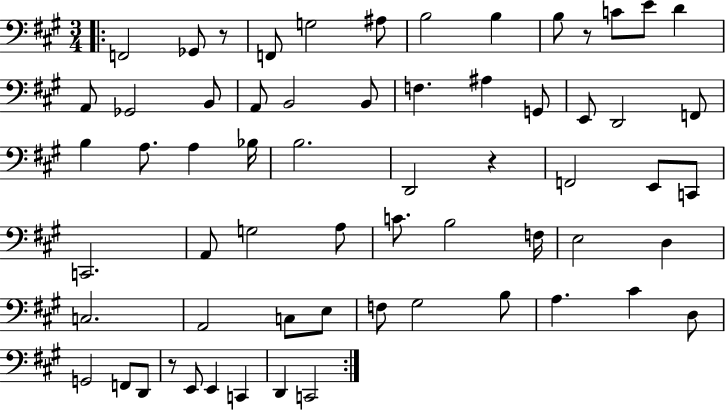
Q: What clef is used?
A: bass